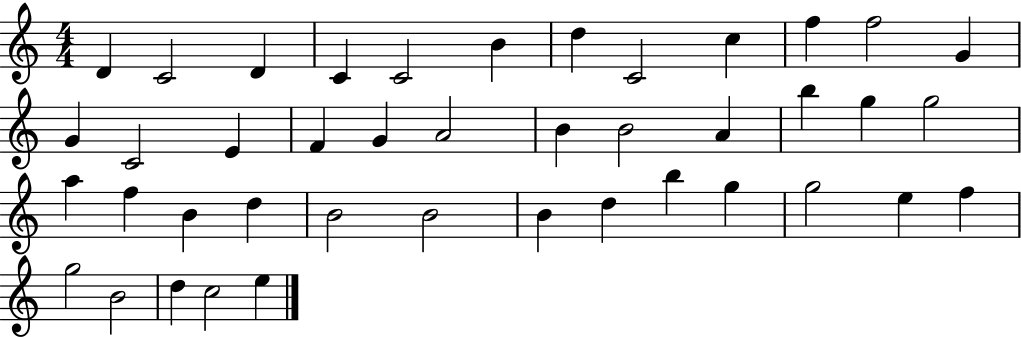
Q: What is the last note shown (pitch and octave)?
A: E5